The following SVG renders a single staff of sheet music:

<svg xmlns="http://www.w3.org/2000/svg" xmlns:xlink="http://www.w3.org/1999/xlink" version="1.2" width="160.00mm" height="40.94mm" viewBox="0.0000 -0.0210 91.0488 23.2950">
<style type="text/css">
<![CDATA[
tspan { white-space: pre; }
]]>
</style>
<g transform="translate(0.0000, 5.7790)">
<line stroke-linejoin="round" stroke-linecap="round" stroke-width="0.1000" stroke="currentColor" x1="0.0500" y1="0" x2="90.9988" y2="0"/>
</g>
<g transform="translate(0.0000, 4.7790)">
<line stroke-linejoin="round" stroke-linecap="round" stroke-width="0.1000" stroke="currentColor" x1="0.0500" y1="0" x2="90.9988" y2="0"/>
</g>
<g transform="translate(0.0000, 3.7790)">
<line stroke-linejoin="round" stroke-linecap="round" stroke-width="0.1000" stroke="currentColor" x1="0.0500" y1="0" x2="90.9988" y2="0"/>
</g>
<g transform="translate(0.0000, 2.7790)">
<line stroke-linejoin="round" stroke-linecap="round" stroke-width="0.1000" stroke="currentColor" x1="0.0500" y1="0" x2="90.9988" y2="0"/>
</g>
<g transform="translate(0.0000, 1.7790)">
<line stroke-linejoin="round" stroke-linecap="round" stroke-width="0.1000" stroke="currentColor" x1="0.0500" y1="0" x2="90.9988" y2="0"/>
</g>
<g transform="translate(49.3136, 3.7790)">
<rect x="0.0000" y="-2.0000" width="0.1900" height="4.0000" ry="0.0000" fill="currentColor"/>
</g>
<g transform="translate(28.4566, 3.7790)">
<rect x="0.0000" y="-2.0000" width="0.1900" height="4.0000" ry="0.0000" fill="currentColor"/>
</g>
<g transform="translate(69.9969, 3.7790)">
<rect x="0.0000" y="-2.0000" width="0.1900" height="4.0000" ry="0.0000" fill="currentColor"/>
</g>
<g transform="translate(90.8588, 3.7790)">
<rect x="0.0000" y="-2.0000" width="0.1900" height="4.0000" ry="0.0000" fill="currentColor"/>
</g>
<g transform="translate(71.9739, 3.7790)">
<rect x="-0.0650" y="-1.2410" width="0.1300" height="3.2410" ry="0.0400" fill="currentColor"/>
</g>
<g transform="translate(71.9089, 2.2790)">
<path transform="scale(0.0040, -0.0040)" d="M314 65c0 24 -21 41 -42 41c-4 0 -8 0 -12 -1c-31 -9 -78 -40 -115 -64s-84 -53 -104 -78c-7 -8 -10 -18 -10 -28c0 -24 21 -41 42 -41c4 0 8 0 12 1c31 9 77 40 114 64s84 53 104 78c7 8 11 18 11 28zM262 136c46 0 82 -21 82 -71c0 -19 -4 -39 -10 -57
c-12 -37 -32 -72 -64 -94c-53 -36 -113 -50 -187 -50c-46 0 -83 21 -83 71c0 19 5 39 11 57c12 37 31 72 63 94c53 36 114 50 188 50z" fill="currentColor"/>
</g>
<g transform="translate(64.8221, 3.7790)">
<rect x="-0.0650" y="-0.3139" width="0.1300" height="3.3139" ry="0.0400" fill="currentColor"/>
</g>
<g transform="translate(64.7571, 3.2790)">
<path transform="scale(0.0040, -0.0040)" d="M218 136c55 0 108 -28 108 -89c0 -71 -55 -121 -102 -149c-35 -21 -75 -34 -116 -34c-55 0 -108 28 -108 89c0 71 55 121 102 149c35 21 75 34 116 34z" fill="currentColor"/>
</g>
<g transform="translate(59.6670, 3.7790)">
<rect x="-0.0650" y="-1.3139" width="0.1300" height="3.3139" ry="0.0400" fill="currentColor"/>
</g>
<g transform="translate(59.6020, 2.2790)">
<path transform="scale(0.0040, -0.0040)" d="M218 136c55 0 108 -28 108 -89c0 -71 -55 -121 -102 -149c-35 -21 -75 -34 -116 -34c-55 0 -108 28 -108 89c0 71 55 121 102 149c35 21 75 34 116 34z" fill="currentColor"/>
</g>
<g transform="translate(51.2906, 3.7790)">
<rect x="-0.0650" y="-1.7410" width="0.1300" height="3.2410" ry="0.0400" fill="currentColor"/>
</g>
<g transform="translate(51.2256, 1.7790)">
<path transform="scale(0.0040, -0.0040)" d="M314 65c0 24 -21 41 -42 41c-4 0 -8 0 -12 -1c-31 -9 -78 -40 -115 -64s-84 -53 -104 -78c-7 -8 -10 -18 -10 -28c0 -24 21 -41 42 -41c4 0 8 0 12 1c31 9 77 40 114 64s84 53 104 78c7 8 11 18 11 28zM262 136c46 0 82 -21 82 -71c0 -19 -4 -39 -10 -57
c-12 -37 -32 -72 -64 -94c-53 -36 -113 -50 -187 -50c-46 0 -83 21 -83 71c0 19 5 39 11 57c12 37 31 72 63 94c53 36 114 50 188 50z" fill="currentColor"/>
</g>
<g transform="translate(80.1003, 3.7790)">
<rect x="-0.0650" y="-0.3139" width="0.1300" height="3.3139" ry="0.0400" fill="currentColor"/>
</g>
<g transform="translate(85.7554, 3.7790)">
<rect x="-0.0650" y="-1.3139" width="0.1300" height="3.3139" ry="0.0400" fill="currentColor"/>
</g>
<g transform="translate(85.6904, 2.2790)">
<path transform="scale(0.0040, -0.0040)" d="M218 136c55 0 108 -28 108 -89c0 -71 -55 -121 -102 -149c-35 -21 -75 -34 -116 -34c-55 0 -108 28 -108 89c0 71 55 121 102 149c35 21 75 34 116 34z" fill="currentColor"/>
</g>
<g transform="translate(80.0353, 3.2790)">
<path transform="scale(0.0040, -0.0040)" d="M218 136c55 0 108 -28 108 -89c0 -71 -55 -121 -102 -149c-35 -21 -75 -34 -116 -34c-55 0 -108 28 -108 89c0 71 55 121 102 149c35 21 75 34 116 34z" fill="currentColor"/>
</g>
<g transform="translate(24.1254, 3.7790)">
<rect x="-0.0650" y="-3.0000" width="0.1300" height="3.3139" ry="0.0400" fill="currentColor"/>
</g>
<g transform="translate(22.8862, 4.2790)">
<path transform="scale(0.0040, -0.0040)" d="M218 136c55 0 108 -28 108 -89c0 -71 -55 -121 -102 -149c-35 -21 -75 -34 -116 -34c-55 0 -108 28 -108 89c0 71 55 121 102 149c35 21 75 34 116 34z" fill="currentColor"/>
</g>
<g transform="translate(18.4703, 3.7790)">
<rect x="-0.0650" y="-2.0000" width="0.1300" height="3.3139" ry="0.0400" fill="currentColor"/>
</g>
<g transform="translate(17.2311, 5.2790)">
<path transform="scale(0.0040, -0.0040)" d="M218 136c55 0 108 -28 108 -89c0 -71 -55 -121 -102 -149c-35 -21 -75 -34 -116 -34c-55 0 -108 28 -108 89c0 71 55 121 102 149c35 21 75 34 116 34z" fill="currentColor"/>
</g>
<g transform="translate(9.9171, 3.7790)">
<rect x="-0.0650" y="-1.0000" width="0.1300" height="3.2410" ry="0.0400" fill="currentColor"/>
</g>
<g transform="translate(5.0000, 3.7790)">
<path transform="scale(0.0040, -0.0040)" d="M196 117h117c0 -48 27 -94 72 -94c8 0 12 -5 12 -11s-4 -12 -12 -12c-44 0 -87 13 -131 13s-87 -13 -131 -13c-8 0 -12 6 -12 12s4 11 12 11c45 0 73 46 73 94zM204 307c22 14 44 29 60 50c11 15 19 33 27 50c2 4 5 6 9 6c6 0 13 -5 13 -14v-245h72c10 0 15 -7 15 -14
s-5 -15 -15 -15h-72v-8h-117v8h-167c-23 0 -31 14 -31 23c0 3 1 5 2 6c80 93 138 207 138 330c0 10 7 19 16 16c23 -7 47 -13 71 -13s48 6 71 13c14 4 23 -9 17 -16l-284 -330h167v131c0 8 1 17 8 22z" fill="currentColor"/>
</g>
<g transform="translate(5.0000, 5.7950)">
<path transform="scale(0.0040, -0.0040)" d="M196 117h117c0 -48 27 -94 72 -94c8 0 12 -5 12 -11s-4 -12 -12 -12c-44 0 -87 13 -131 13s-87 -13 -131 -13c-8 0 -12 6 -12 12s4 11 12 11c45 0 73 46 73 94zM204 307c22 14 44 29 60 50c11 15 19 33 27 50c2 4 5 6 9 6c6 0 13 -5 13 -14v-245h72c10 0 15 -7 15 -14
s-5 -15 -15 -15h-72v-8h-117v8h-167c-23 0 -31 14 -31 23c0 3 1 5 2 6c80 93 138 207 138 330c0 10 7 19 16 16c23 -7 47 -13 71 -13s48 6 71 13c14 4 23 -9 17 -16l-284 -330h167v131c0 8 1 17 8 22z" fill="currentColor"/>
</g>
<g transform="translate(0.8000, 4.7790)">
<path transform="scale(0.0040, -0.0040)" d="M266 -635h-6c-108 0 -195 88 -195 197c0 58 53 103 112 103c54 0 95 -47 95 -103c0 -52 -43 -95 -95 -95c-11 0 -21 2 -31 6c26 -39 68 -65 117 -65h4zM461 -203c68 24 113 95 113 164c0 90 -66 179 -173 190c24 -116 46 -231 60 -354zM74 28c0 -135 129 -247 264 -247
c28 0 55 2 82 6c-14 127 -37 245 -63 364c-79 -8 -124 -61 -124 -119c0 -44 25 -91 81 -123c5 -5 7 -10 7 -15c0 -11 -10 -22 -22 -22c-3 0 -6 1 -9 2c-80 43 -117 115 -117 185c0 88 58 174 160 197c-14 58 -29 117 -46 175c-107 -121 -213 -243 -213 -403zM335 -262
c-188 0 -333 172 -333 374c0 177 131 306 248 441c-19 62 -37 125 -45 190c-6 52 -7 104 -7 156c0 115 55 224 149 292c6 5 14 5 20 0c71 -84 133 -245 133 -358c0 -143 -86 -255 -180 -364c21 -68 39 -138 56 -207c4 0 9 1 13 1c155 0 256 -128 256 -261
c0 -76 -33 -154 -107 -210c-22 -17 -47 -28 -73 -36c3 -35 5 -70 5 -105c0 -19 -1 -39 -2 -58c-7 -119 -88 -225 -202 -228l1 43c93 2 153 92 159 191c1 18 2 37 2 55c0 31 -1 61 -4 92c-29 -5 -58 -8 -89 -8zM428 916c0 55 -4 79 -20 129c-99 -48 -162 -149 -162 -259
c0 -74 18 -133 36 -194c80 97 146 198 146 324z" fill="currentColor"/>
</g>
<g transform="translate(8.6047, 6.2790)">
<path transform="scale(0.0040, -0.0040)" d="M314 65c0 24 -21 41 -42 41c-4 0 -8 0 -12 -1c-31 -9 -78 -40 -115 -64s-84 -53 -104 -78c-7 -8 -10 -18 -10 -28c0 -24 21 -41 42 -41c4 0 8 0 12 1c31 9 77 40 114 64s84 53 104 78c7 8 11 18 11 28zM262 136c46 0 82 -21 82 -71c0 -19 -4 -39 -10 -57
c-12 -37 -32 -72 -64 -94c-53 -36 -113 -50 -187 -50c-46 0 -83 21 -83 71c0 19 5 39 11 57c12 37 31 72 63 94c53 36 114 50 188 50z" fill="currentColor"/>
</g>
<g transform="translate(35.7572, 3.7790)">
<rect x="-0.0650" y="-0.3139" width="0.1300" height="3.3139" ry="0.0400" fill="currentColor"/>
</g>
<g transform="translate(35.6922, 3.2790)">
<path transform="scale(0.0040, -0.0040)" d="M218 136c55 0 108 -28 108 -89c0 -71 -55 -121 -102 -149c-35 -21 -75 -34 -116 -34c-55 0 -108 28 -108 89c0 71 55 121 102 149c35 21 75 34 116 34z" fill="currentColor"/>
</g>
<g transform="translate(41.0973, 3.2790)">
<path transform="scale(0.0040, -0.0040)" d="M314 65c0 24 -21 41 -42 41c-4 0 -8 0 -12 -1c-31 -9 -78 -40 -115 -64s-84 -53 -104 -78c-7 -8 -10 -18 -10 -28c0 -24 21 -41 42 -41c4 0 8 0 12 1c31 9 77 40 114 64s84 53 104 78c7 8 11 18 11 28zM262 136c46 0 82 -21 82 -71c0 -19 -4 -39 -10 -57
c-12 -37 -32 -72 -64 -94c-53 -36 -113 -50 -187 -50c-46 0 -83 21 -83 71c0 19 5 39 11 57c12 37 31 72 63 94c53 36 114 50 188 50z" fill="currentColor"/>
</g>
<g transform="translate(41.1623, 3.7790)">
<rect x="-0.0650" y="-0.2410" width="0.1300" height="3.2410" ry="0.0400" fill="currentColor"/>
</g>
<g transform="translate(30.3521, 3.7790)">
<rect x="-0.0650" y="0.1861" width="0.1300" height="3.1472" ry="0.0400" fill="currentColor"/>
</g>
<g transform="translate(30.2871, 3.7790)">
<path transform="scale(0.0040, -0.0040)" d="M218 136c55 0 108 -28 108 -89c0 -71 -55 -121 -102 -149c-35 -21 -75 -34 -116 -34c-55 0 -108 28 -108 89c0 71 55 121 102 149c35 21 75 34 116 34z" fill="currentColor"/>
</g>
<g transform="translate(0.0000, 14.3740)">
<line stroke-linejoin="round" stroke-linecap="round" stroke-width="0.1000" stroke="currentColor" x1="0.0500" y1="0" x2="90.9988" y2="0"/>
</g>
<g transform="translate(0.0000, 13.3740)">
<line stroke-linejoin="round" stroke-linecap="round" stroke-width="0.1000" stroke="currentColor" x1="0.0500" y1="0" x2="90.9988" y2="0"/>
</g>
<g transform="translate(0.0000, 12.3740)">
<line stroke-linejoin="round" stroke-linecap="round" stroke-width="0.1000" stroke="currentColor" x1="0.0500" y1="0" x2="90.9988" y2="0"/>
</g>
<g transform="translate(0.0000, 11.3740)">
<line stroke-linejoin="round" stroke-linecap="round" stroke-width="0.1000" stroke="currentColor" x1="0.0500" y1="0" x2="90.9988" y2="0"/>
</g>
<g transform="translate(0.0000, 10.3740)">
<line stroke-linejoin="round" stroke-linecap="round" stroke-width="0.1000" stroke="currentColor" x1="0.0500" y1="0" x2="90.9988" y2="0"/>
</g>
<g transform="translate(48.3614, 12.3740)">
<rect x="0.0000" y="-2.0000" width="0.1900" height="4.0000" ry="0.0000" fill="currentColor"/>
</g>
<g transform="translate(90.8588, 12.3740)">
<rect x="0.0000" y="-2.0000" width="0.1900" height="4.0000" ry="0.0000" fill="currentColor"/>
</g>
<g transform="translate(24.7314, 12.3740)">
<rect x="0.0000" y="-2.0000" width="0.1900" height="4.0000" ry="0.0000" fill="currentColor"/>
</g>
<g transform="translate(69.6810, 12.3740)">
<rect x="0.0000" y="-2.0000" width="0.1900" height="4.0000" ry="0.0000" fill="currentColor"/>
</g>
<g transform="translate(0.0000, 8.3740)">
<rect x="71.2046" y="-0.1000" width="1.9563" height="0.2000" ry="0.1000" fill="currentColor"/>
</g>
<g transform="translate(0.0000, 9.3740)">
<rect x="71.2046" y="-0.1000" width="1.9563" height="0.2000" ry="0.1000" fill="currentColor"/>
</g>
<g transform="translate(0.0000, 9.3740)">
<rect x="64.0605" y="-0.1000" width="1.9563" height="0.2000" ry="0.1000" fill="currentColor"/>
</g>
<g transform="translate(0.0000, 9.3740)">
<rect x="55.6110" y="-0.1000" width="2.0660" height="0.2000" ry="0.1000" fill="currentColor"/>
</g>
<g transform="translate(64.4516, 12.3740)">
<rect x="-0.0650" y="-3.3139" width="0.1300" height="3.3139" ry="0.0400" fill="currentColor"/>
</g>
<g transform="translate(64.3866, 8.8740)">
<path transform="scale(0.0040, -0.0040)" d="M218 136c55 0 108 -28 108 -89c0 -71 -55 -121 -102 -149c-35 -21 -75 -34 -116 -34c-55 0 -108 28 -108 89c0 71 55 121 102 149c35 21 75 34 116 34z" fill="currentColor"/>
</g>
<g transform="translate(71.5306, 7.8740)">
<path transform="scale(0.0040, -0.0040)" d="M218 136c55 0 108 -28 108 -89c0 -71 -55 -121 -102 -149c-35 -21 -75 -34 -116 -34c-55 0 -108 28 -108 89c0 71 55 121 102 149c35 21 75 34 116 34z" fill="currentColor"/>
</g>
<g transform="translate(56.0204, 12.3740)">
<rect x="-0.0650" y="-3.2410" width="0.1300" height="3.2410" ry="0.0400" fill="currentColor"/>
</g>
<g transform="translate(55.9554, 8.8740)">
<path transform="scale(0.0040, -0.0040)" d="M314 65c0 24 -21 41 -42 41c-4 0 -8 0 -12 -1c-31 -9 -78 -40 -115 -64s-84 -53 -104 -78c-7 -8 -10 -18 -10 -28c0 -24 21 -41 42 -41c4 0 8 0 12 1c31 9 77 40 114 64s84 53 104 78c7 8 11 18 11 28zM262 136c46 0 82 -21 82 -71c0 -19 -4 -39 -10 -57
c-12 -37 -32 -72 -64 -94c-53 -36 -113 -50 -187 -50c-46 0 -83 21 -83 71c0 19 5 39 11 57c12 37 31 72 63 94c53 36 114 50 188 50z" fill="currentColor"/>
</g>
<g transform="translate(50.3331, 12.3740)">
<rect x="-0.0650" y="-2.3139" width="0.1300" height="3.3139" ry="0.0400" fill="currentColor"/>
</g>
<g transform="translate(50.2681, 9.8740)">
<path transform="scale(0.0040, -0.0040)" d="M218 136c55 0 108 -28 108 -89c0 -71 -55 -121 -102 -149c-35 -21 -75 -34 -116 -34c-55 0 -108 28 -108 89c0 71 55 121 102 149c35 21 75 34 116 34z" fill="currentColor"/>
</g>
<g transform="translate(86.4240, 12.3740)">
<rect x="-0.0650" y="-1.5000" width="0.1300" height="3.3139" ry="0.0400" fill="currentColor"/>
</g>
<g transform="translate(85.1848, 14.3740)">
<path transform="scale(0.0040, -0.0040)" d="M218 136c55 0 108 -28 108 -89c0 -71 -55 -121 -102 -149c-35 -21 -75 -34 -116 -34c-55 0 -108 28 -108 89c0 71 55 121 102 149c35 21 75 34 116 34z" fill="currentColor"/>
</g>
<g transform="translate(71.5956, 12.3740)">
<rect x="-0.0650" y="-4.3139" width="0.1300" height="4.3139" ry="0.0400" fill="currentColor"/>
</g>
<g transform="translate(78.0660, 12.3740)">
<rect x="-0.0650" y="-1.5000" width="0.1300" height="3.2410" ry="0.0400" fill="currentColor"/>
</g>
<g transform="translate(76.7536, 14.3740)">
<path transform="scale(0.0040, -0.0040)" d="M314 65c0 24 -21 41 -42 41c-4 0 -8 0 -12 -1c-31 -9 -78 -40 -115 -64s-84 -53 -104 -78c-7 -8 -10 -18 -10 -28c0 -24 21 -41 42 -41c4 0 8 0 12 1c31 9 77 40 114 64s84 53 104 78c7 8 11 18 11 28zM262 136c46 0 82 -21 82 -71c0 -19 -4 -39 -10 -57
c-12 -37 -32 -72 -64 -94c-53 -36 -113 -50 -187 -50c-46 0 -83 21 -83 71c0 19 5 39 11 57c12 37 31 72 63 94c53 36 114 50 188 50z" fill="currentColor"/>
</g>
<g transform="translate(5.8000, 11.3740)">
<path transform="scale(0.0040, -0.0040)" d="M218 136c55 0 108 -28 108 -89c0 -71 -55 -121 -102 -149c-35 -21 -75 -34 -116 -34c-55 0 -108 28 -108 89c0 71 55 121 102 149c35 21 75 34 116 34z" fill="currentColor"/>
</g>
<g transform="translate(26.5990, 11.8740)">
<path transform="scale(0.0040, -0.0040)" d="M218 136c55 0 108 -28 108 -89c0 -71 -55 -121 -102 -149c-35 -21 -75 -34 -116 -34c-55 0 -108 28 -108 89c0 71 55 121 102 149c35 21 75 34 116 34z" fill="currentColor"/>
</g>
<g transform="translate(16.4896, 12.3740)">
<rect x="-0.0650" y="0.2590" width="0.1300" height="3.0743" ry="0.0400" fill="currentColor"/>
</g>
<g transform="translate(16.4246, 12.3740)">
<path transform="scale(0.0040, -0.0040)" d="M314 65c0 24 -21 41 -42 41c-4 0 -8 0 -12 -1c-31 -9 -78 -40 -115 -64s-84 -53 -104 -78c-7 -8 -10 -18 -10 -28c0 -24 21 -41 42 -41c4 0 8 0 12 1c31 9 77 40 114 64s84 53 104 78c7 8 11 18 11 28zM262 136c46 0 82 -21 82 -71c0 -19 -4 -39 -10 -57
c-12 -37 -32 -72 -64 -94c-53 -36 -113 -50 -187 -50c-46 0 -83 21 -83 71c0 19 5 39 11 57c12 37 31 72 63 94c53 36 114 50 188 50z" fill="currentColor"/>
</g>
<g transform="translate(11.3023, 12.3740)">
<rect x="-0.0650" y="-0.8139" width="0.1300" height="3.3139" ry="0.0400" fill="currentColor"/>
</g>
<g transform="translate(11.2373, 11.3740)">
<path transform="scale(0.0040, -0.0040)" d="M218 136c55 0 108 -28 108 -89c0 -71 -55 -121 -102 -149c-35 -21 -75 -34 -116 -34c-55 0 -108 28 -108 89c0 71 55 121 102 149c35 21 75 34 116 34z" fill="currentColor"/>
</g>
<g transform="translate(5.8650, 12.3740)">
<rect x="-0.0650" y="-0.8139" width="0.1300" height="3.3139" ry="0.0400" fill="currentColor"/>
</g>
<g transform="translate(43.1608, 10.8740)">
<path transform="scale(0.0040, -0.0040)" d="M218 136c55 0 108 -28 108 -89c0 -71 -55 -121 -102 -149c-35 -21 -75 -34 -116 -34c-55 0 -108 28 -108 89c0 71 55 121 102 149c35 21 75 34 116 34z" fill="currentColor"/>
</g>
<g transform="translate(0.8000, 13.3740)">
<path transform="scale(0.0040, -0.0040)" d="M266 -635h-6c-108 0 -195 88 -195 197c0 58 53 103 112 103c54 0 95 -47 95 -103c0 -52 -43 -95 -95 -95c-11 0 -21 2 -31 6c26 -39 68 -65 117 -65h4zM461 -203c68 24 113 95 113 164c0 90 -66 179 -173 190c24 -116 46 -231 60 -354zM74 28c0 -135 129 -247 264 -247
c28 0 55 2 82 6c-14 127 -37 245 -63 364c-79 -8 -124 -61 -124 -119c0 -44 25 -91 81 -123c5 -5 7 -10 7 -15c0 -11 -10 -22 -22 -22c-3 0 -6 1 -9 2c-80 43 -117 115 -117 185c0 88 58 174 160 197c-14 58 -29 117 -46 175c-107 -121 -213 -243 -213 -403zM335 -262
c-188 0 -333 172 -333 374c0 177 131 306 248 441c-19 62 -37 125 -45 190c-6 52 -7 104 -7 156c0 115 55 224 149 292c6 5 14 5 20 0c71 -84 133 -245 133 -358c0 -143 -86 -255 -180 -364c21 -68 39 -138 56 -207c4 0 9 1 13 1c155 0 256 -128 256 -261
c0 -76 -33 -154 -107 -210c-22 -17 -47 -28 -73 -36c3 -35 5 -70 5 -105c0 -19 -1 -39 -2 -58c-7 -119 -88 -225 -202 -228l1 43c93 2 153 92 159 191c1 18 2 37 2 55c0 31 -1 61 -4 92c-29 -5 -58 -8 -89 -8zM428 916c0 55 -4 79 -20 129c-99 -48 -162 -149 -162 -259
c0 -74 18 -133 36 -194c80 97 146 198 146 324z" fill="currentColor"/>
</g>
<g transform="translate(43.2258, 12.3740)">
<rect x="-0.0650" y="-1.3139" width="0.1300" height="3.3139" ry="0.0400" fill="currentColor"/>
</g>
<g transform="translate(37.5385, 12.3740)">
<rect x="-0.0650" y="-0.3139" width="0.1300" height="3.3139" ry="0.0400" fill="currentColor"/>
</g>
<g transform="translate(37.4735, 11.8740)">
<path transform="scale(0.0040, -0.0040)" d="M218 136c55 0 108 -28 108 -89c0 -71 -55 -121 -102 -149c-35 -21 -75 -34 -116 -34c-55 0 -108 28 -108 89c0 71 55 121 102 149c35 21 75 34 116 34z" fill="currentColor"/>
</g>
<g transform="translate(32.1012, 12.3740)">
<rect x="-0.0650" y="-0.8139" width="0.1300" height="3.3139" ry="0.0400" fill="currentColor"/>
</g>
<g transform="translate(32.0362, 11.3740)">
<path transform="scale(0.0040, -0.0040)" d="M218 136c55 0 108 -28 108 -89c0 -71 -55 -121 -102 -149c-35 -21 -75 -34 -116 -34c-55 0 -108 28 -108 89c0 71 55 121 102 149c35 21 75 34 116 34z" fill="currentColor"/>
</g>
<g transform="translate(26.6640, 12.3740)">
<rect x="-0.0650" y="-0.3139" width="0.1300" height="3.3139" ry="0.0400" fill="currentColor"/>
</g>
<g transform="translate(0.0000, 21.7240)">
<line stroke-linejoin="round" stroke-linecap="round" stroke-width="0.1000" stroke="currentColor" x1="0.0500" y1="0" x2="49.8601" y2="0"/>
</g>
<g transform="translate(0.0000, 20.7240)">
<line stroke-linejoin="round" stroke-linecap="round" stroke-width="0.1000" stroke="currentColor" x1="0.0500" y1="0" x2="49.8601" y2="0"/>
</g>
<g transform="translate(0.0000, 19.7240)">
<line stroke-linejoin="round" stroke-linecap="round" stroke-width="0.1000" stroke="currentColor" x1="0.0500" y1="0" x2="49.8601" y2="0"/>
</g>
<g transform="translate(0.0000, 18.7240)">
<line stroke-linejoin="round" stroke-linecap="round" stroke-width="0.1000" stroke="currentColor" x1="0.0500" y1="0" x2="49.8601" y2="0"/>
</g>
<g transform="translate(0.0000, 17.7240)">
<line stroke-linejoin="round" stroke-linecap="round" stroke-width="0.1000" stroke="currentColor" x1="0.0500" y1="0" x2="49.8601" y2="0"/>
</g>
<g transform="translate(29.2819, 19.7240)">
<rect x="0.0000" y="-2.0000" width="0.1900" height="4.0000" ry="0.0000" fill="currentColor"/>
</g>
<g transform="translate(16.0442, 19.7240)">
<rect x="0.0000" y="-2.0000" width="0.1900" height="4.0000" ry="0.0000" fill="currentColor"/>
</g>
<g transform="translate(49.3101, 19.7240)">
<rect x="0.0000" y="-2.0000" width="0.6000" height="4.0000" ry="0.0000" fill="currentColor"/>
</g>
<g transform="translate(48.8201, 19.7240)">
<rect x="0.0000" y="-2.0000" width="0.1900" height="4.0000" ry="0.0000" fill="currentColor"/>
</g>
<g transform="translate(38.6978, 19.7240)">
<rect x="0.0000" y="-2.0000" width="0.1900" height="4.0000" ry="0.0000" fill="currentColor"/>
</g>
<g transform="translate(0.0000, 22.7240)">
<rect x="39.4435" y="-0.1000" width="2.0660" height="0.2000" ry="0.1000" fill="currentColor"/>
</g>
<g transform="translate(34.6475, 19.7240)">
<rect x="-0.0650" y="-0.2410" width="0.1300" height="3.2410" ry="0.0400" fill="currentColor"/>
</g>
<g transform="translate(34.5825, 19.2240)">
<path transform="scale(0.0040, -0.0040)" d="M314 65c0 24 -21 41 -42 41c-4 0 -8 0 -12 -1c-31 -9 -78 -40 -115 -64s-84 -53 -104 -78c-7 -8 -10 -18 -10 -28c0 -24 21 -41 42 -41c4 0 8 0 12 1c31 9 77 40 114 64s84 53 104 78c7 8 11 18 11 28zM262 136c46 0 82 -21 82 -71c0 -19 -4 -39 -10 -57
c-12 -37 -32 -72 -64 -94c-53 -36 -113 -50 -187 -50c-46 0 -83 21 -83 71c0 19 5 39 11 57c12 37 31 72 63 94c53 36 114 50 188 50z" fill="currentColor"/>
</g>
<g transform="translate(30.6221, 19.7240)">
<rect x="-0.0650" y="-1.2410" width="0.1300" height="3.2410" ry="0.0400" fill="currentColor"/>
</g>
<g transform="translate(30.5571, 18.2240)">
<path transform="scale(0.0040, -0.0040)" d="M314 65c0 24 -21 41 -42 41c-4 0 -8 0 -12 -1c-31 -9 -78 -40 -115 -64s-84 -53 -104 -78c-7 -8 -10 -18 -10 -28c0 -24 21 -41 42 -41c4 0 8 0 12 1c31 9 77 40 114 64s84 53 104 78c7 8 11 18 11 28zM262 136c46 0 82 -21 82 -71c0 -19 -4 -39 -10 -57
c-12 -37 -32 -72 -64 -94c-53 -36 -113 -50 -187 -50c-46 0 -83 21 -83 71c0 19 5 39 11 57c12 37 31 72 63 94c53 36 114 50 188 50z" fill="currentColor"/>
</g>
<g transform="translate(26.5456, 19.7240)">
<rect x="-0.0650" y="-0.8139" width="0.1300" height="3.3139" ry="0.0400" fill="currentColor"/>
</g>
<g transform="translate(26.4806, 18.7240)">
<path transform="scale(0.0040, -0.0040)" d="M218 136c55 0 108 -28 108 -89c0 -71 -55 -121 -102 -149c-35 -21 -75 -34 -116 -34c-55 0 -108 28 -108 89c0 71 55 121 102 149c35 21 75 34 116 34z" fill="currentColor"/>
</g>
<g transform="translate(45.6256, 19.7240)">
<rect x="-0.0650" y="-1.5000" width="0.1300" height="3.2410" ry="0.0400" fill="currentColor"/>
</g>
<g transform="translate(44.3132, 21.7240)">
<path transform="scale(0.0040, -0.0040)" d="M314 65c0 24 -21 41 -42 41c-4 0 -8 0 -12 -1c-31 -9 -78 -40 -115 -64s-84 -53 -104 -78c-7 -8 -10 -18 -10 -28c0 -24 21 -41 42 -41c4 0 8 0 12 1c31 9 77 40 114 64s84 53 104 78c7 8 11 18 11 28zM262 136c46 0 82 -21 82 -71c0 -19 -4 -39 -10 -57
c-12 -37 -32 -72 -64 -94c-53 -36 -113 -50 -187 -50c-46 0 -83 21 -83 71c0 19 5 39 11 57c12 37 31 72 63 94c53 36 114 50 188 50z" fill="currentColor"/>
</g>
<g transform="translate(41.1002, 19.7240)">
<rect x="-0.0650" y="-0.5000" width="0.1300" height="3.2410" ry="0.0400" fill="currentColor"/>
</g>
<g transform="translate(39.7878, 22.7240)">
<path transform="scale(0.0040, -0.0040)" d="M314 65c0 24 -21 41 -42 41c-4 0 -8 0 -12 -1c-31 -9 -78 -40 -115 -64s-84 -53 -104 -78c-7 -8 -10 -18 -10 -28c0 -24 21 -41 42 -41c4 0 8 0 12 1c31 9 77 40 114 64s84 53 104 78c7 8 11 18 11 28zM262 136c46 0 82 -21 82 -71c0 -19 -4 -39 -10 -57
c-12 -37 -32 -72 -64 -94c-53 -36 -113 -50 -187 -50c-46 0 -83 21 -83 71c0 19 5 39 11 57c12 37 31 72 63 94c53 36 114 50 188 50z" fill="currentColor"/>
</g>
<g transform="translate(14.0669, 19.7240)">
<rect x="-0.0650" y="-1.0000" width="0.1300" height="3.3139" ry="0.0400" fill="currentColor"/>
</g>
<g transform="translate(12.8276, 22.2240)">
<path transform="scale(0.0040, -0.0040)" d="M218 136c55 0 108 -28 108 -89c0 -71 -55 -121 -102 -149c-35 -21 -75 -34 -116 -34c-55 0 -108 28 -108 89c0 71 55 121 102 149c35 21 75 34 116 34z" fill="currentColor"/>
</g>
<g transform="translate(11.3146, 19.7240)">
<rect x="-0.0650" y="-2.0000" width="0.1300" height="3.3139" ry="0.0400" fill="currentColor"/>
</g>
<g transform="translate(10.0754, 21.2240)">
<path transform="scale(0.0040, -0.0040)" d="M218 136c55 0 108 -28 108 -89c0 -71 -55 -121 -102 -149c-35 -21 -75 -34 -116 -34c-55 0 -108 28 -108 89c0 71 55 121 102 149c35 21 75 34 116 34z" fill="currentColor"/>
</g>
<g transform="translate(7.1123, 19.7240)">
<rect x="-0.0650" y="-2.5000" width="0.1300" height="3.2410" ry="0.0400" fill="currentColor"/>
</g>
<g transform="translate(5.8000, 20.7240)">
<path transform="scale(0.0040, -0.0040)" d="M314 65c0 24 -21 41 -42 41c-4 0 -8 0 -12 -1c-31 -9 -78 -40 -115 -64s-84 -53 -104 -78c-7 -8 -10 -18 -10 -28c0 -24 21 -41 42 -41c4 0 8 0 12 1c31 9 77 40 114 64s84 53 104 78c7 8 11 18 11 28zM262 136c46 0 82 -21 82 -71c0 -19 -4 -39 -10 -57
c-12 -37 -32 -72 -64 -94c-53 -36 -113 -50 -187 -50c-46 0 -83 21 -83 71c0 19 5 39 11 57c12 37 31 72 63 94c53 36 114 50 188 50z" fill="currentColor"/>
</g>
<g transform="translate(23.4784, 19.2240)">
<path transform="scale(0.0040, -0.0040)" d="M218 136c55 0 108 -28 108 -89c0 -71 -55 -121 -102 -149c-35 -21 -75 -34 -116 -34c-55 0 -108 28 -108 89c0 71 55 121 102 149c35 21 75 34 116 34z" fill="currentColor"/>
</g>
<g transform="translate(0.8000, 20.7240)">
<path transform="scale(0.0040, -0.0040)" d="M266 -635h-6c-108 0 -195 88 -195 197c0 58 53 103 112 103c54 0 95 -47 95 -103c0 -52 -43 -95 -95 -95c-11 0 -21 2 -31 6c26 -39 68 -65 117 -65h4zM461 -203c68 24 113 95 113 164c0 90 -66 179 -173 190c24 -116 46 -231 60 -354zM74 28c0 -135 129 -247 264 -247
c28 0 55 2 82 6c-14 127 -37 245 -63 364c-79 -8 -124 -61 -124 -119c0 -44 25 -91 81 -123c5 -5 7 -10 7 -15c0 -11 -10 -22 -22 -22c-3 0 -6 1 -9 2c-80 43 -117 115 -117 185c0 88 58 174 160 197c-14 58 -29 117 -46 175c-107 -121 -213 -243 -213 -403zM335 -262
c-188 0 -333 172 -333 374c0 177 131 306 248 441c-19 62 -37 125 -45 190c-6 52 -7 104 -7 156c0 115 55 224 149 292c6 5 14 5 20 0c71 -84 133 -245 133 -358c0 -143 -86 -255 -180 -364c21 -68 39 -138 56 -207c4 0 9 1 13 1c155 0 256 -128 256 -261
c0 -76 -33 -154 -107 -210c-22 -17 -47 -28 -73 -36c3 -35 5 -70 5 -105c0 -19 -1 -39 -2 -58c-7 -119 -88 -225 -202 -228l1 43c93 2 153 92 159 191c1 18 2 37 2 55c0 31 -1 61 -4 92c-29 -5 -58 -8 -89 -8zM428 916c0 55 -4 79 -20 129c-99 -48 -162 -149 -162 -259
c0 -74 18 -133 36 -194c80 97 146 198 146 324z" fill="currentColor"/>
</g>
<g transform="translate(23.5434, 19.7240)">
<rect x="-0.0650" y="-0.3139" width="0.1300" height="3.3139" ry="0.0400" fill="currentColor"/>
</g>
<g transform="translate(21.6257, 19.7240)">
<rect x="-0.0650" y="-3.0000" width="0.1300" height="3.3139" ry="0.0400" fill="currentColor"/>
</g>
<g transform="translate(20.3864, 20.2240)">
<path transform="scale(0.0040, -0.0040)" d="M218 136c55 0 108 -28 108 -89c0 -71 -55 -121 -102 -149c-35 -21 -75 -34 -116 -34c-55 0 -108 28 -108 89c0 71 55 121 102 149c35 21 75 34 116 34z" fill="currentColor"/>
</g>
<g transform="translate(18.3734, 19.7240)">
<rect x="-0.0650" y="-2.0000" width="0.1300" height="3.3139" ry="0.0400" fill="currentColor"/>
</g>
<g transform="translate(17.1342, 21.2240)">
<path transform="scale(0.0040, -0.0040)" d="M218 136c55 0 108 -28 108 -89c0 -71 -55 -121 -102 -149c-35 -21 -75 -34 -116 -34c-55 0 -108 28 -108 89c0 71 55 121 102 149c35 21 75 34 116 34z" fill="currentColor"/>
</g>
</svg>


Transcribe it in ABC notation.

X:1
T:
M:4/4
L:1/8
K:C
D4 F2 A2 | B2 c2 c4 | f4 e2 c2 | e4 c2 e2 |
d2 d2 B4 | c2 d2 c2 e2 | g2 b4 b2 | d'2 E4 E2 |
G4 F2 D2 | F2 A2 c2 d2 | e4 c4 | C4 E4 |]